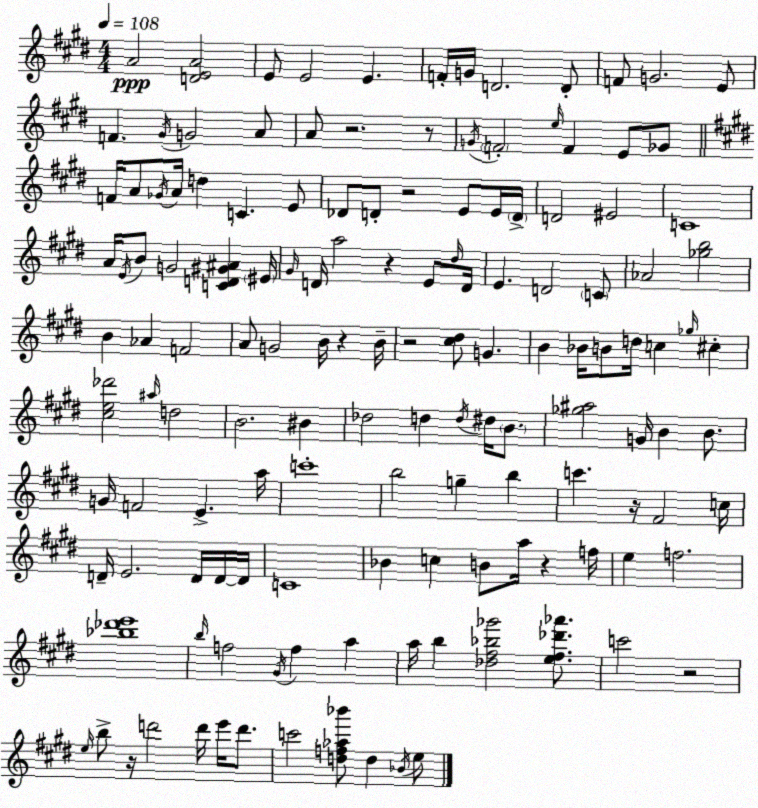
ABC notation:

X:1
T:
M:4/4
L:1/8
Q:1/4=108
K:E
!ppp!A4 [=DEA]4 | E E4 E3 | .=F/2 =G/2 =D6 .=D | =F =G6 E |
=F3 {/G/2} =G4 A | A z6 z | {/=G/2} .=F4 {e/2} =F2 E _G ||
K:E
=F/2 A {/_G/2} A/2 =d2 =C3 E | _D .=D z4 E E/2 !accent!=D/2 | =D4 ^E4 | =C8 |
A/2 {/E/2} B =G4 [=C=D^G^A]2 ^E/2 | {G/2} =D/2 a4 z2 E {^d/2} =D/2 | E3 =D4 =C | _A4 [_gb]4 |
B2 _A2 =F4 | A =G4 B/2 z2 !tenuto!B/2 | z4 [cd] =G3 | B2 _B/2 =B =d/2 =c2 {_g/2} .^c2 |
[ce_d']4 {^a/2} =d4 | B6 ^B2 | _d4 =d2 {/=d/2} ^d/2 B3/2 | [_g^a]4 =G/2 B2 B3/2 |
=G/2 =F4 !accent!E3 a/2 | .=c'8 | b4 !tenuto!=g2 b2 | =c'3 z/2 F4 =c/2 |
!tenuto!=D/2 E6 =D/2 =D/2- =D/2 | =C8 | _B2 =c2 =B a/2 z2 =f/2 | e2 =f6 |
[_b_d'e']8 | {b/2} =f4 {/G/2} =f2 a2 | a/2 b2 [_df_b_g']4 [ef_d'_a']3/2 | =c'4 z4 |
{e/2} !accent!b z/2 =d'4 =d'/2 e'/2 =d'3/2 | =c'4 [=d=f_a_b'] =d2 {/_B/2} e |]